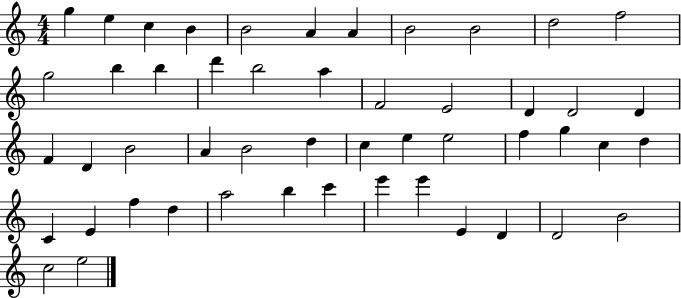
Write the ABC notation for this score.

X:1
T:
M:4/4
L:1/8
K:C
g2 e2 c2 B2 | B4 A2 A2 | B4 B4 | d4 f4 |
g4 b2 b2 | d'2 b4 a2 | F4 E4 | D2 D4 D2 |
F2 D2 B4 | A2 B4 d2 | c2 e2 e4 | f2 g2 c2 d2 |
C2 E2 f2 d2 | a4 b2 c'2 | e'2 e'2 E2 D2 | D4 B4 |
c4 e4 |]